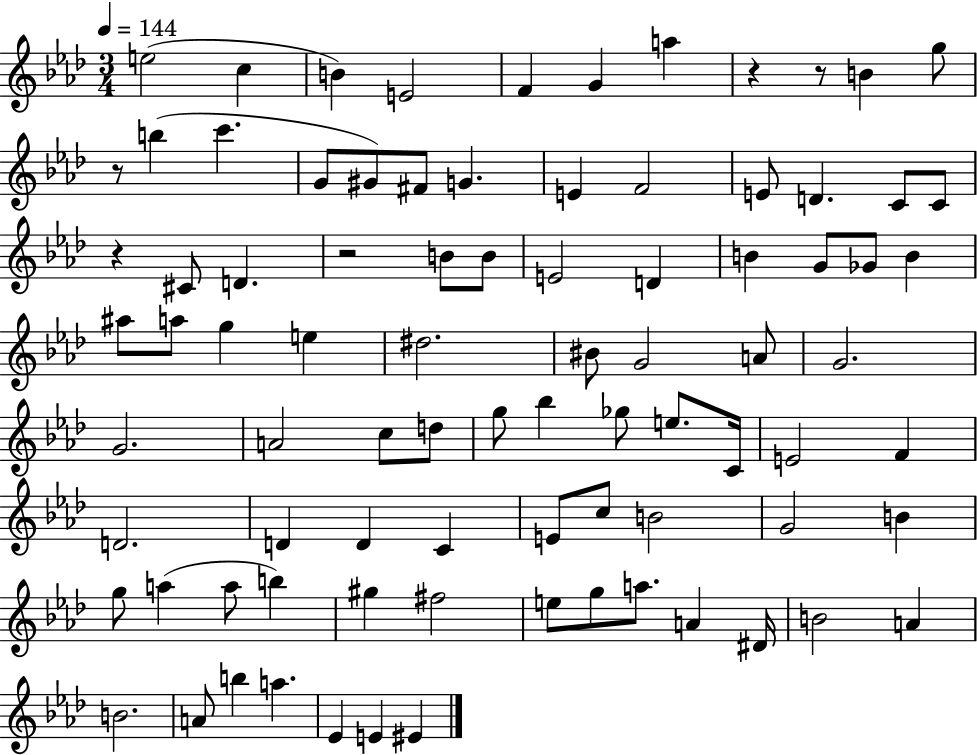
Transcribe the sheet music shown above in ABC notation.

X:1
T:
M:3/4
L:1/8
Q:1/4=144
K:Ab
(=e4 c2 | =B2) =E4 | F2 G2 =a2 | z2 z =B2 g |
z (=b2 c'3 | G ^G) ^F =G3 | =E2 F4 | =E =D3 C C |
z2 ^C =D3 | z4 =B =B | =E4 =D2 | =B2 G _G =B2 |
^a =a g2 =e2 | ^d6 | ^B G4 =A | G6 |
G6 | =A4 c =d | g b2 _g =e3/2 C/2 | =E4 F2 |
=D6 | =D2 =D2 C2 | =E c =B4 | G4 =B2 |
g (=a2 =a =b2) | ^g2 ^f4 | =e g =a3/2 =A2 ^D/2 | =B4 =A2 |
=B6 | =A =b2 =a3 | E2 =E2 ^E2 |]